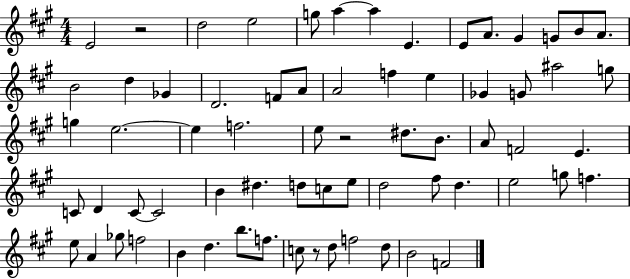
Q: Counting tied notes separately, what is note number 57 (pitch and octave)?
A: D5